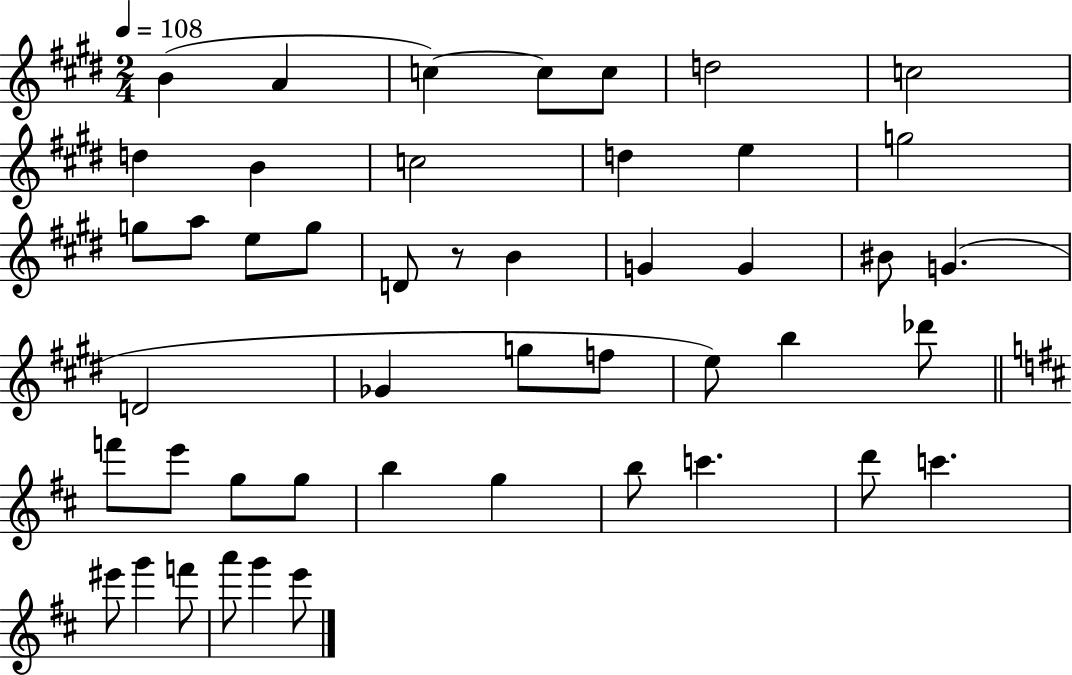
B4/q A4/q C5/q C5/e C5/e D5/h C5/h D5/q B4/q C5/h D5/q E5/q G5/h G5/e A5/e E5/e G5/e D4/e R/e B4/q G4/q G4/q B#4/e G4/q. D4/h Gb4/q G5/e F5/e E5/e B5/q Db6/e F6/e E6/e G5/e G5/e B5/q G5/q B5/e C6/q. D6/e C6/q. E#6/e G6/q F6/e A6/e G6/q E6/e